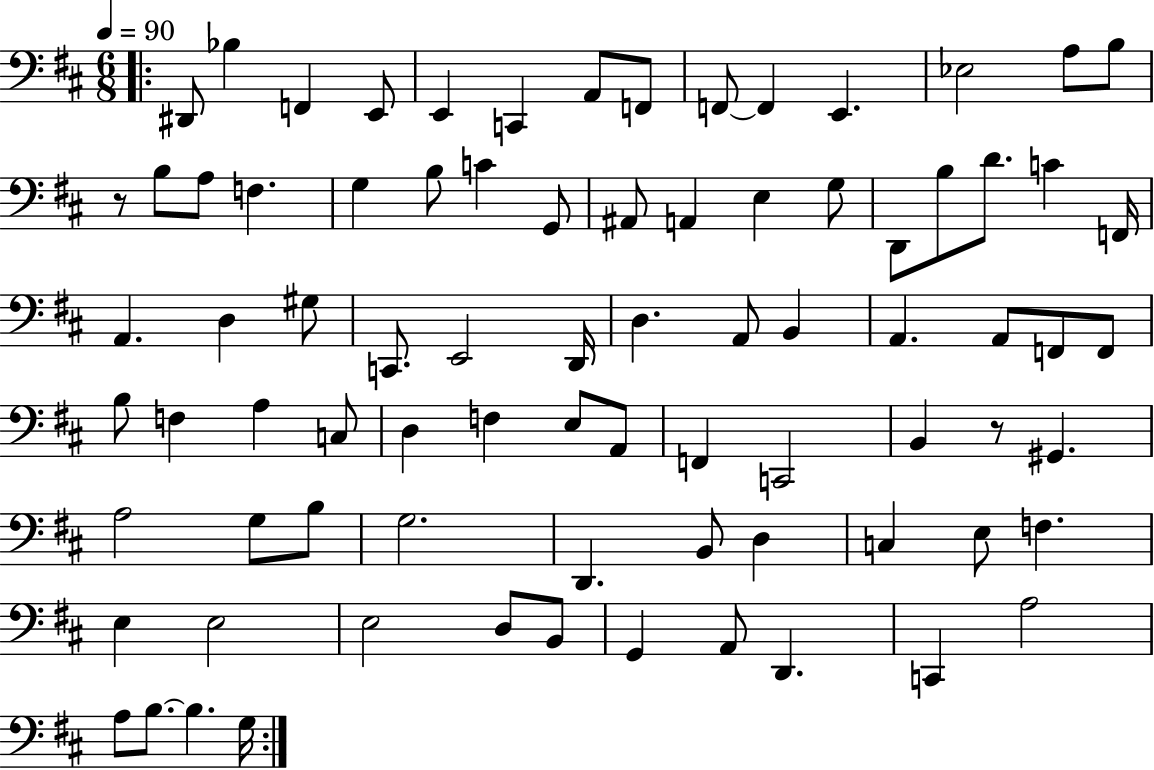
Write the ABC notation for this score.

X:1
T:
M:6/8
L:1/8
Q:1/4=90
K:D clef=bass
|: ^D,, _B,2 =F,,2 E,, | E,,2 =C,,2 A,, =F,, | =F,,- =F,,2 E,,3 | _E,4 A, B, |
z B, A, =F,3 | G,2 B, =C2 G,, | ^A,, =A,,2 E,2 G, | D,, B, D3/2 =C2 =F,,/2 |
A,,3 D,2 ^G, | =C,,3/2 E,,4 D,,/2 | D,3 A,, B,,2 | A,,3 A,, =F,, =F,, |
B, =F,2 A,2 =C, | D,2 =F,2 E, A,, | =F,,2 =C,,4 | B,,2 z ^G,,3 |
A,4 G, B, | G,6 | D,,3 B,, D,2 | =C,2 E, =F,3 |
E,2 E,4 | E,4 D, B,, | G,,2 A,, D,,3 | =C,,2 A,4 |
A, B,3/2- B,3 G,/2 :|